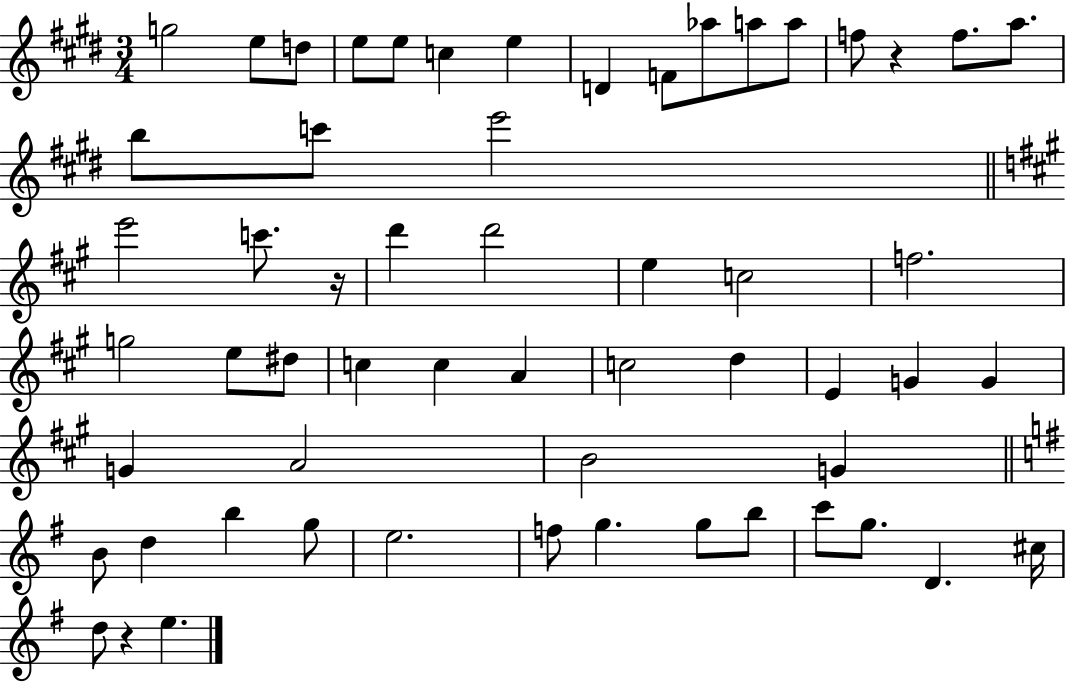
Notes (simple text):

G5/h E5/e D5/e E5/e E5/e C5/q E5/q D4/q F4/e Ab5/e A5/e A5/e F5/e R/q F5/e. A5/e. B5/e C6/e E6/h E6/h C6/e. R/s D6/q D6/h E5/q C5/h F5/h. G5/h E5/e D#5/e C5/q C5/q A4/q C5/h D5/q E4/q G4/q G4/q G4/q A4/h B4/h G4/q B4/e D5/q B5/q G5/e E5/h. F5/e G5/q. G5/e B5/e C6/e G5/e. D4/q. C#5/s D5/e R/q E5/q.